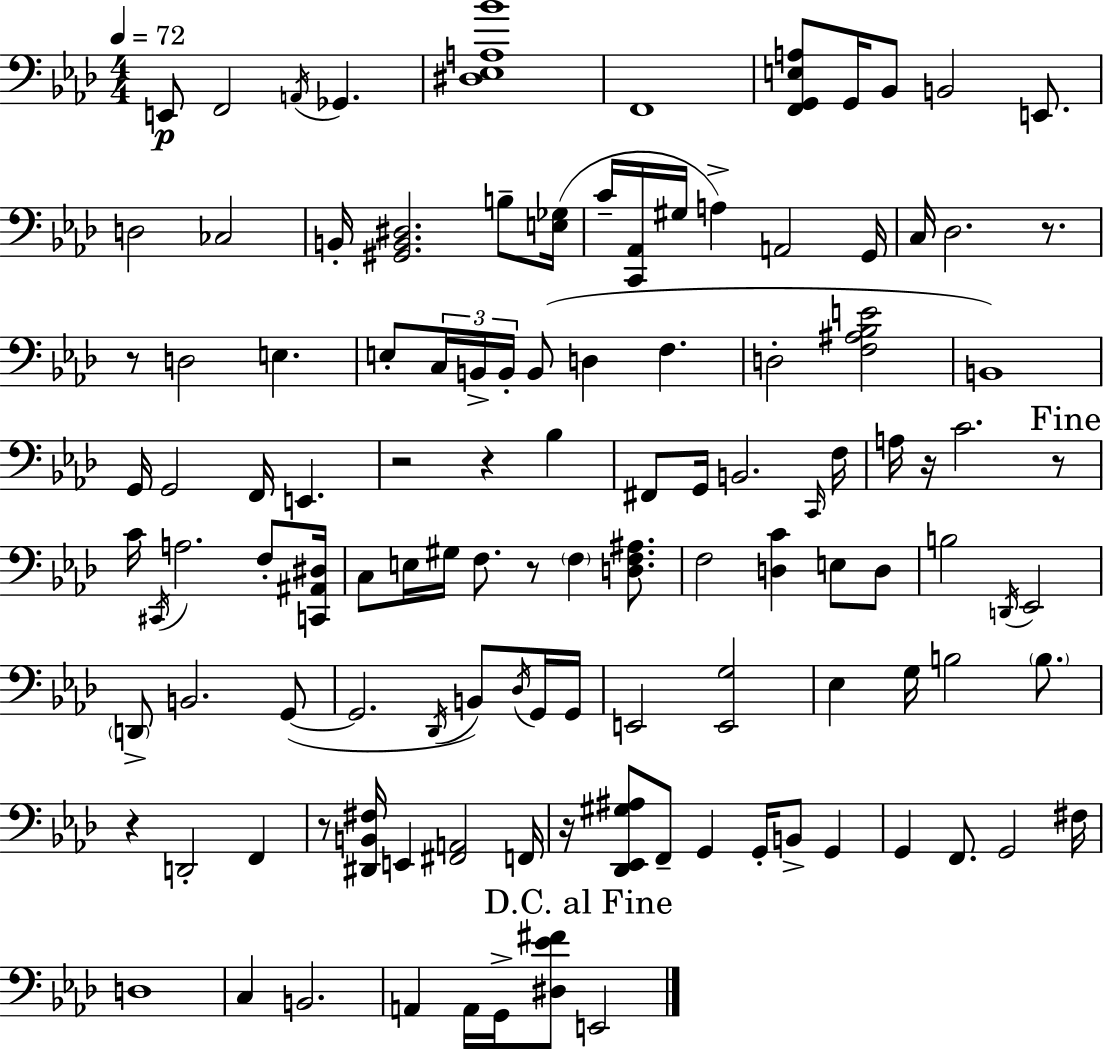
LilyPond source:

{
  \clef bass
  \numericTimeSignature
  \time 4/4
  \key aes \major
  \tempo 4 = 72
  e,8\p f,2 \acciaccatura { a,16 } ges,4. | <dis ees a bes'>1 | f,1 | <f, g, e a>8 g,16 bes,8 b,2 e,8. | \break d2 ces2 | b,16-. <gis, b, dis>2. b8-- <e ges>16( | c'16-- <c, aes,>16 gis16 a4->) a,2 g,16 | c16 des2. r8. | \break r8 d2 e4. | e8-. \tuplet 3/2 { c16 b,16-> b,16-. } b,8( d4 f4. | d2-. <f ais bes e'>2 | b,1) | \break g,16 g,2 f,16 e,4. | r2 r4 bes4 | fis,8 g,16 b,2. \grace { c,16 } f16 | a16 r16 c'2. r8 | \break \once \override Score.RehearsalMark.break-visibility = #begin-of-line-invisible \once \override Score.RehearsalMark.self-alignment-X = #RIGHT \mark "Fine" c'16 \acciaccatura { cis,16 } a2. f8-. <c, ais, dis>16 | c8 e16 gis16 f8. r8 \parenthesize f4 <d f ais>8. | f2 <d c'>4 e8 d8 | b2 \acciaccatura { d,16 } ees,2 | \break \parenthesize d,8-> b,2. g,8~( | g,2. \acciaccatura { des,16 } b,8) \acciaccatura { des16 } g,16 g,16 | e,2 <e, g>2 | ees4 g16 b2 \parenthesize b8. | \break r4 d,2-. f,4 | r8 <dis, b, fis>16 e,4 <fis, a,>2 f,16 | r16 <des, ees, gis ais>8 f,8-- g,4 g,16-. b,8-> g,4 | g,4 f,8. g,2 fis16 | \break d1 | c4 b,2. | a,4 a,16 g,16-> <dis ees' fis'>8 e,2 | \once \override Score.RehearsalMark.break-visibility = #begin-of-line-invisible \once \override Score.RehearsalMark.self-alignment-X = #RIGHT \mark "D.C. al Fine" \bar "|."
}